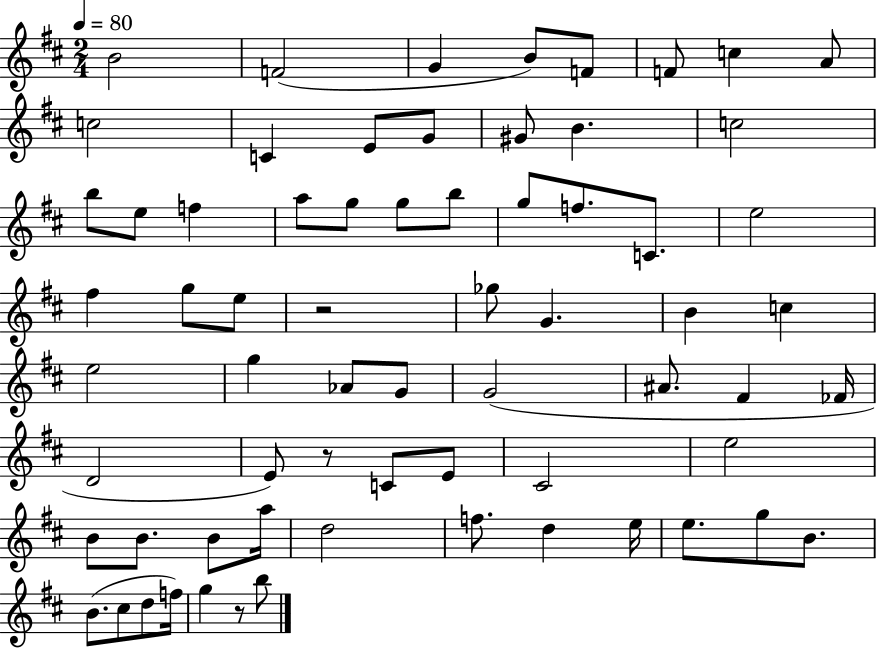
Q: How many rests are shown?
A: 3